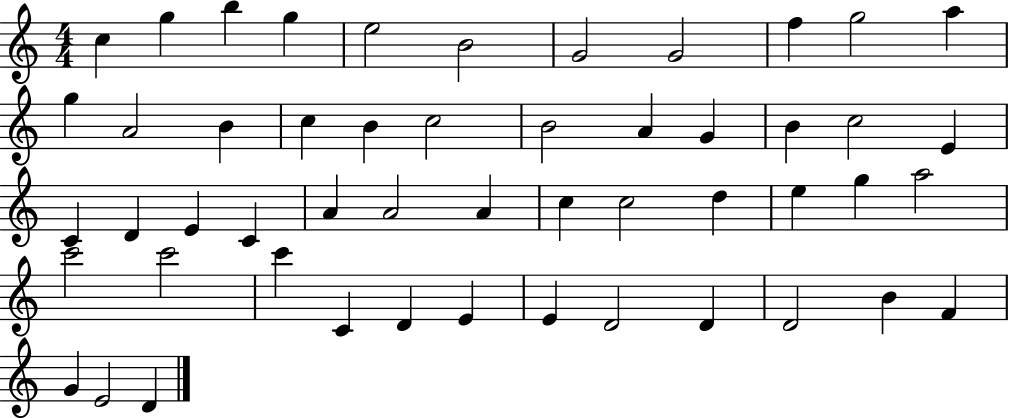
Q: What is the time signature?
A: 4/4